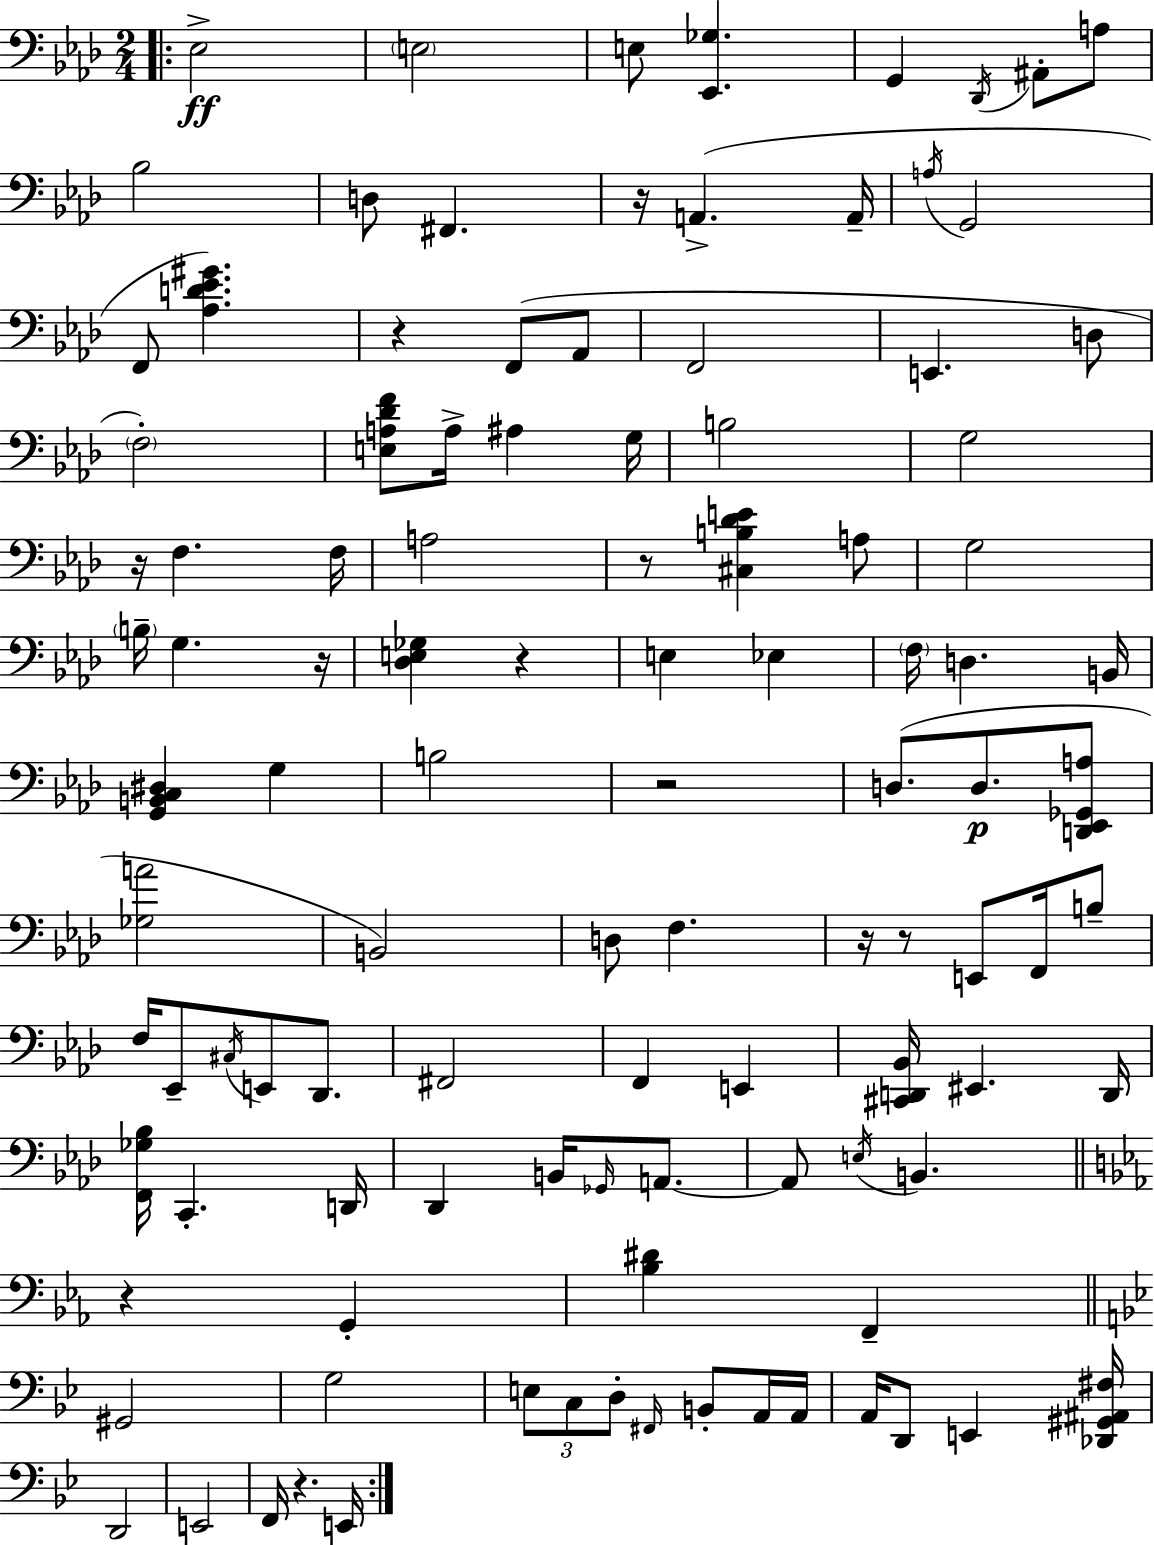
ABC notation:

X:1
T:
M:2/4
L:1/8
K:Fm clef=bass
|: !ff!!accent!E,4 | =E,4 | =E, [_E,,_G,]3 | G,,2 {/D,,/2} .^A,, =A, |
B,4 | =D, ^F,,3 | z/2 (!accent!=A,,3 !tenuto!=A,,/2 | {/=A,/2} G,,4 |
F,, [A,=DE^G]3) | z2 (F,, A,, | F,,4 | =E,,3 =D, |
.F,4) | [=E,=A,DF] !accent!=A,/2 ^A,2 G,/2 | =B,4 | G,4 |
z/2 F,3 F,/2 | =A,4 | z [^C,=B,D=E]2 =A, | G,4 |
!tenuto!=B,/2 G,3 z/2 | [D,=E,_G,]2 z2 | =E,2 _E,2 | F,/2 =D,3 =B,,/2 |
[G,,=B,,C,^D,]2 G,2 | =B,4 | z4 | (=D,3/2 !p!=D,3/2 [=D,,E,,_G,,=A,] |
[_G,=A]4 | =B,,4) | =D, F,3 | z/2 z =E,, F,,/2 !tenuto!=B, |
F,/2 !tenuto!E,, {/^C,/2} =E,, D,,3/2 | ^F,,4 | F,,2 =E,,2 | [^C,,=D,,B,,]/2 ^E,,3 =D,,/2 |
[F,,_G,B,]/2 .C,,3 =D,,/2 | D,,2 =B,,/2 {_G,,/2} =A,,3/2- | =A,, {/=E,/2} =B,,3 ||
K:Cm clef=bass
z2 .G,,2 | [B,^D]2 !tenuto!F,,2 ||
K:Bb clef=bass
^G,,4 | G,4 | (3=E, C, .D, {^F,,/2} .=B,, A,,/2 A,,/2 | A,,/2 D,, =E,,2 [_D,,^G,,^A,,^F,]/2 |
D,,4 | =E,,4 | F,,/2 z3 =E,,/2 :|